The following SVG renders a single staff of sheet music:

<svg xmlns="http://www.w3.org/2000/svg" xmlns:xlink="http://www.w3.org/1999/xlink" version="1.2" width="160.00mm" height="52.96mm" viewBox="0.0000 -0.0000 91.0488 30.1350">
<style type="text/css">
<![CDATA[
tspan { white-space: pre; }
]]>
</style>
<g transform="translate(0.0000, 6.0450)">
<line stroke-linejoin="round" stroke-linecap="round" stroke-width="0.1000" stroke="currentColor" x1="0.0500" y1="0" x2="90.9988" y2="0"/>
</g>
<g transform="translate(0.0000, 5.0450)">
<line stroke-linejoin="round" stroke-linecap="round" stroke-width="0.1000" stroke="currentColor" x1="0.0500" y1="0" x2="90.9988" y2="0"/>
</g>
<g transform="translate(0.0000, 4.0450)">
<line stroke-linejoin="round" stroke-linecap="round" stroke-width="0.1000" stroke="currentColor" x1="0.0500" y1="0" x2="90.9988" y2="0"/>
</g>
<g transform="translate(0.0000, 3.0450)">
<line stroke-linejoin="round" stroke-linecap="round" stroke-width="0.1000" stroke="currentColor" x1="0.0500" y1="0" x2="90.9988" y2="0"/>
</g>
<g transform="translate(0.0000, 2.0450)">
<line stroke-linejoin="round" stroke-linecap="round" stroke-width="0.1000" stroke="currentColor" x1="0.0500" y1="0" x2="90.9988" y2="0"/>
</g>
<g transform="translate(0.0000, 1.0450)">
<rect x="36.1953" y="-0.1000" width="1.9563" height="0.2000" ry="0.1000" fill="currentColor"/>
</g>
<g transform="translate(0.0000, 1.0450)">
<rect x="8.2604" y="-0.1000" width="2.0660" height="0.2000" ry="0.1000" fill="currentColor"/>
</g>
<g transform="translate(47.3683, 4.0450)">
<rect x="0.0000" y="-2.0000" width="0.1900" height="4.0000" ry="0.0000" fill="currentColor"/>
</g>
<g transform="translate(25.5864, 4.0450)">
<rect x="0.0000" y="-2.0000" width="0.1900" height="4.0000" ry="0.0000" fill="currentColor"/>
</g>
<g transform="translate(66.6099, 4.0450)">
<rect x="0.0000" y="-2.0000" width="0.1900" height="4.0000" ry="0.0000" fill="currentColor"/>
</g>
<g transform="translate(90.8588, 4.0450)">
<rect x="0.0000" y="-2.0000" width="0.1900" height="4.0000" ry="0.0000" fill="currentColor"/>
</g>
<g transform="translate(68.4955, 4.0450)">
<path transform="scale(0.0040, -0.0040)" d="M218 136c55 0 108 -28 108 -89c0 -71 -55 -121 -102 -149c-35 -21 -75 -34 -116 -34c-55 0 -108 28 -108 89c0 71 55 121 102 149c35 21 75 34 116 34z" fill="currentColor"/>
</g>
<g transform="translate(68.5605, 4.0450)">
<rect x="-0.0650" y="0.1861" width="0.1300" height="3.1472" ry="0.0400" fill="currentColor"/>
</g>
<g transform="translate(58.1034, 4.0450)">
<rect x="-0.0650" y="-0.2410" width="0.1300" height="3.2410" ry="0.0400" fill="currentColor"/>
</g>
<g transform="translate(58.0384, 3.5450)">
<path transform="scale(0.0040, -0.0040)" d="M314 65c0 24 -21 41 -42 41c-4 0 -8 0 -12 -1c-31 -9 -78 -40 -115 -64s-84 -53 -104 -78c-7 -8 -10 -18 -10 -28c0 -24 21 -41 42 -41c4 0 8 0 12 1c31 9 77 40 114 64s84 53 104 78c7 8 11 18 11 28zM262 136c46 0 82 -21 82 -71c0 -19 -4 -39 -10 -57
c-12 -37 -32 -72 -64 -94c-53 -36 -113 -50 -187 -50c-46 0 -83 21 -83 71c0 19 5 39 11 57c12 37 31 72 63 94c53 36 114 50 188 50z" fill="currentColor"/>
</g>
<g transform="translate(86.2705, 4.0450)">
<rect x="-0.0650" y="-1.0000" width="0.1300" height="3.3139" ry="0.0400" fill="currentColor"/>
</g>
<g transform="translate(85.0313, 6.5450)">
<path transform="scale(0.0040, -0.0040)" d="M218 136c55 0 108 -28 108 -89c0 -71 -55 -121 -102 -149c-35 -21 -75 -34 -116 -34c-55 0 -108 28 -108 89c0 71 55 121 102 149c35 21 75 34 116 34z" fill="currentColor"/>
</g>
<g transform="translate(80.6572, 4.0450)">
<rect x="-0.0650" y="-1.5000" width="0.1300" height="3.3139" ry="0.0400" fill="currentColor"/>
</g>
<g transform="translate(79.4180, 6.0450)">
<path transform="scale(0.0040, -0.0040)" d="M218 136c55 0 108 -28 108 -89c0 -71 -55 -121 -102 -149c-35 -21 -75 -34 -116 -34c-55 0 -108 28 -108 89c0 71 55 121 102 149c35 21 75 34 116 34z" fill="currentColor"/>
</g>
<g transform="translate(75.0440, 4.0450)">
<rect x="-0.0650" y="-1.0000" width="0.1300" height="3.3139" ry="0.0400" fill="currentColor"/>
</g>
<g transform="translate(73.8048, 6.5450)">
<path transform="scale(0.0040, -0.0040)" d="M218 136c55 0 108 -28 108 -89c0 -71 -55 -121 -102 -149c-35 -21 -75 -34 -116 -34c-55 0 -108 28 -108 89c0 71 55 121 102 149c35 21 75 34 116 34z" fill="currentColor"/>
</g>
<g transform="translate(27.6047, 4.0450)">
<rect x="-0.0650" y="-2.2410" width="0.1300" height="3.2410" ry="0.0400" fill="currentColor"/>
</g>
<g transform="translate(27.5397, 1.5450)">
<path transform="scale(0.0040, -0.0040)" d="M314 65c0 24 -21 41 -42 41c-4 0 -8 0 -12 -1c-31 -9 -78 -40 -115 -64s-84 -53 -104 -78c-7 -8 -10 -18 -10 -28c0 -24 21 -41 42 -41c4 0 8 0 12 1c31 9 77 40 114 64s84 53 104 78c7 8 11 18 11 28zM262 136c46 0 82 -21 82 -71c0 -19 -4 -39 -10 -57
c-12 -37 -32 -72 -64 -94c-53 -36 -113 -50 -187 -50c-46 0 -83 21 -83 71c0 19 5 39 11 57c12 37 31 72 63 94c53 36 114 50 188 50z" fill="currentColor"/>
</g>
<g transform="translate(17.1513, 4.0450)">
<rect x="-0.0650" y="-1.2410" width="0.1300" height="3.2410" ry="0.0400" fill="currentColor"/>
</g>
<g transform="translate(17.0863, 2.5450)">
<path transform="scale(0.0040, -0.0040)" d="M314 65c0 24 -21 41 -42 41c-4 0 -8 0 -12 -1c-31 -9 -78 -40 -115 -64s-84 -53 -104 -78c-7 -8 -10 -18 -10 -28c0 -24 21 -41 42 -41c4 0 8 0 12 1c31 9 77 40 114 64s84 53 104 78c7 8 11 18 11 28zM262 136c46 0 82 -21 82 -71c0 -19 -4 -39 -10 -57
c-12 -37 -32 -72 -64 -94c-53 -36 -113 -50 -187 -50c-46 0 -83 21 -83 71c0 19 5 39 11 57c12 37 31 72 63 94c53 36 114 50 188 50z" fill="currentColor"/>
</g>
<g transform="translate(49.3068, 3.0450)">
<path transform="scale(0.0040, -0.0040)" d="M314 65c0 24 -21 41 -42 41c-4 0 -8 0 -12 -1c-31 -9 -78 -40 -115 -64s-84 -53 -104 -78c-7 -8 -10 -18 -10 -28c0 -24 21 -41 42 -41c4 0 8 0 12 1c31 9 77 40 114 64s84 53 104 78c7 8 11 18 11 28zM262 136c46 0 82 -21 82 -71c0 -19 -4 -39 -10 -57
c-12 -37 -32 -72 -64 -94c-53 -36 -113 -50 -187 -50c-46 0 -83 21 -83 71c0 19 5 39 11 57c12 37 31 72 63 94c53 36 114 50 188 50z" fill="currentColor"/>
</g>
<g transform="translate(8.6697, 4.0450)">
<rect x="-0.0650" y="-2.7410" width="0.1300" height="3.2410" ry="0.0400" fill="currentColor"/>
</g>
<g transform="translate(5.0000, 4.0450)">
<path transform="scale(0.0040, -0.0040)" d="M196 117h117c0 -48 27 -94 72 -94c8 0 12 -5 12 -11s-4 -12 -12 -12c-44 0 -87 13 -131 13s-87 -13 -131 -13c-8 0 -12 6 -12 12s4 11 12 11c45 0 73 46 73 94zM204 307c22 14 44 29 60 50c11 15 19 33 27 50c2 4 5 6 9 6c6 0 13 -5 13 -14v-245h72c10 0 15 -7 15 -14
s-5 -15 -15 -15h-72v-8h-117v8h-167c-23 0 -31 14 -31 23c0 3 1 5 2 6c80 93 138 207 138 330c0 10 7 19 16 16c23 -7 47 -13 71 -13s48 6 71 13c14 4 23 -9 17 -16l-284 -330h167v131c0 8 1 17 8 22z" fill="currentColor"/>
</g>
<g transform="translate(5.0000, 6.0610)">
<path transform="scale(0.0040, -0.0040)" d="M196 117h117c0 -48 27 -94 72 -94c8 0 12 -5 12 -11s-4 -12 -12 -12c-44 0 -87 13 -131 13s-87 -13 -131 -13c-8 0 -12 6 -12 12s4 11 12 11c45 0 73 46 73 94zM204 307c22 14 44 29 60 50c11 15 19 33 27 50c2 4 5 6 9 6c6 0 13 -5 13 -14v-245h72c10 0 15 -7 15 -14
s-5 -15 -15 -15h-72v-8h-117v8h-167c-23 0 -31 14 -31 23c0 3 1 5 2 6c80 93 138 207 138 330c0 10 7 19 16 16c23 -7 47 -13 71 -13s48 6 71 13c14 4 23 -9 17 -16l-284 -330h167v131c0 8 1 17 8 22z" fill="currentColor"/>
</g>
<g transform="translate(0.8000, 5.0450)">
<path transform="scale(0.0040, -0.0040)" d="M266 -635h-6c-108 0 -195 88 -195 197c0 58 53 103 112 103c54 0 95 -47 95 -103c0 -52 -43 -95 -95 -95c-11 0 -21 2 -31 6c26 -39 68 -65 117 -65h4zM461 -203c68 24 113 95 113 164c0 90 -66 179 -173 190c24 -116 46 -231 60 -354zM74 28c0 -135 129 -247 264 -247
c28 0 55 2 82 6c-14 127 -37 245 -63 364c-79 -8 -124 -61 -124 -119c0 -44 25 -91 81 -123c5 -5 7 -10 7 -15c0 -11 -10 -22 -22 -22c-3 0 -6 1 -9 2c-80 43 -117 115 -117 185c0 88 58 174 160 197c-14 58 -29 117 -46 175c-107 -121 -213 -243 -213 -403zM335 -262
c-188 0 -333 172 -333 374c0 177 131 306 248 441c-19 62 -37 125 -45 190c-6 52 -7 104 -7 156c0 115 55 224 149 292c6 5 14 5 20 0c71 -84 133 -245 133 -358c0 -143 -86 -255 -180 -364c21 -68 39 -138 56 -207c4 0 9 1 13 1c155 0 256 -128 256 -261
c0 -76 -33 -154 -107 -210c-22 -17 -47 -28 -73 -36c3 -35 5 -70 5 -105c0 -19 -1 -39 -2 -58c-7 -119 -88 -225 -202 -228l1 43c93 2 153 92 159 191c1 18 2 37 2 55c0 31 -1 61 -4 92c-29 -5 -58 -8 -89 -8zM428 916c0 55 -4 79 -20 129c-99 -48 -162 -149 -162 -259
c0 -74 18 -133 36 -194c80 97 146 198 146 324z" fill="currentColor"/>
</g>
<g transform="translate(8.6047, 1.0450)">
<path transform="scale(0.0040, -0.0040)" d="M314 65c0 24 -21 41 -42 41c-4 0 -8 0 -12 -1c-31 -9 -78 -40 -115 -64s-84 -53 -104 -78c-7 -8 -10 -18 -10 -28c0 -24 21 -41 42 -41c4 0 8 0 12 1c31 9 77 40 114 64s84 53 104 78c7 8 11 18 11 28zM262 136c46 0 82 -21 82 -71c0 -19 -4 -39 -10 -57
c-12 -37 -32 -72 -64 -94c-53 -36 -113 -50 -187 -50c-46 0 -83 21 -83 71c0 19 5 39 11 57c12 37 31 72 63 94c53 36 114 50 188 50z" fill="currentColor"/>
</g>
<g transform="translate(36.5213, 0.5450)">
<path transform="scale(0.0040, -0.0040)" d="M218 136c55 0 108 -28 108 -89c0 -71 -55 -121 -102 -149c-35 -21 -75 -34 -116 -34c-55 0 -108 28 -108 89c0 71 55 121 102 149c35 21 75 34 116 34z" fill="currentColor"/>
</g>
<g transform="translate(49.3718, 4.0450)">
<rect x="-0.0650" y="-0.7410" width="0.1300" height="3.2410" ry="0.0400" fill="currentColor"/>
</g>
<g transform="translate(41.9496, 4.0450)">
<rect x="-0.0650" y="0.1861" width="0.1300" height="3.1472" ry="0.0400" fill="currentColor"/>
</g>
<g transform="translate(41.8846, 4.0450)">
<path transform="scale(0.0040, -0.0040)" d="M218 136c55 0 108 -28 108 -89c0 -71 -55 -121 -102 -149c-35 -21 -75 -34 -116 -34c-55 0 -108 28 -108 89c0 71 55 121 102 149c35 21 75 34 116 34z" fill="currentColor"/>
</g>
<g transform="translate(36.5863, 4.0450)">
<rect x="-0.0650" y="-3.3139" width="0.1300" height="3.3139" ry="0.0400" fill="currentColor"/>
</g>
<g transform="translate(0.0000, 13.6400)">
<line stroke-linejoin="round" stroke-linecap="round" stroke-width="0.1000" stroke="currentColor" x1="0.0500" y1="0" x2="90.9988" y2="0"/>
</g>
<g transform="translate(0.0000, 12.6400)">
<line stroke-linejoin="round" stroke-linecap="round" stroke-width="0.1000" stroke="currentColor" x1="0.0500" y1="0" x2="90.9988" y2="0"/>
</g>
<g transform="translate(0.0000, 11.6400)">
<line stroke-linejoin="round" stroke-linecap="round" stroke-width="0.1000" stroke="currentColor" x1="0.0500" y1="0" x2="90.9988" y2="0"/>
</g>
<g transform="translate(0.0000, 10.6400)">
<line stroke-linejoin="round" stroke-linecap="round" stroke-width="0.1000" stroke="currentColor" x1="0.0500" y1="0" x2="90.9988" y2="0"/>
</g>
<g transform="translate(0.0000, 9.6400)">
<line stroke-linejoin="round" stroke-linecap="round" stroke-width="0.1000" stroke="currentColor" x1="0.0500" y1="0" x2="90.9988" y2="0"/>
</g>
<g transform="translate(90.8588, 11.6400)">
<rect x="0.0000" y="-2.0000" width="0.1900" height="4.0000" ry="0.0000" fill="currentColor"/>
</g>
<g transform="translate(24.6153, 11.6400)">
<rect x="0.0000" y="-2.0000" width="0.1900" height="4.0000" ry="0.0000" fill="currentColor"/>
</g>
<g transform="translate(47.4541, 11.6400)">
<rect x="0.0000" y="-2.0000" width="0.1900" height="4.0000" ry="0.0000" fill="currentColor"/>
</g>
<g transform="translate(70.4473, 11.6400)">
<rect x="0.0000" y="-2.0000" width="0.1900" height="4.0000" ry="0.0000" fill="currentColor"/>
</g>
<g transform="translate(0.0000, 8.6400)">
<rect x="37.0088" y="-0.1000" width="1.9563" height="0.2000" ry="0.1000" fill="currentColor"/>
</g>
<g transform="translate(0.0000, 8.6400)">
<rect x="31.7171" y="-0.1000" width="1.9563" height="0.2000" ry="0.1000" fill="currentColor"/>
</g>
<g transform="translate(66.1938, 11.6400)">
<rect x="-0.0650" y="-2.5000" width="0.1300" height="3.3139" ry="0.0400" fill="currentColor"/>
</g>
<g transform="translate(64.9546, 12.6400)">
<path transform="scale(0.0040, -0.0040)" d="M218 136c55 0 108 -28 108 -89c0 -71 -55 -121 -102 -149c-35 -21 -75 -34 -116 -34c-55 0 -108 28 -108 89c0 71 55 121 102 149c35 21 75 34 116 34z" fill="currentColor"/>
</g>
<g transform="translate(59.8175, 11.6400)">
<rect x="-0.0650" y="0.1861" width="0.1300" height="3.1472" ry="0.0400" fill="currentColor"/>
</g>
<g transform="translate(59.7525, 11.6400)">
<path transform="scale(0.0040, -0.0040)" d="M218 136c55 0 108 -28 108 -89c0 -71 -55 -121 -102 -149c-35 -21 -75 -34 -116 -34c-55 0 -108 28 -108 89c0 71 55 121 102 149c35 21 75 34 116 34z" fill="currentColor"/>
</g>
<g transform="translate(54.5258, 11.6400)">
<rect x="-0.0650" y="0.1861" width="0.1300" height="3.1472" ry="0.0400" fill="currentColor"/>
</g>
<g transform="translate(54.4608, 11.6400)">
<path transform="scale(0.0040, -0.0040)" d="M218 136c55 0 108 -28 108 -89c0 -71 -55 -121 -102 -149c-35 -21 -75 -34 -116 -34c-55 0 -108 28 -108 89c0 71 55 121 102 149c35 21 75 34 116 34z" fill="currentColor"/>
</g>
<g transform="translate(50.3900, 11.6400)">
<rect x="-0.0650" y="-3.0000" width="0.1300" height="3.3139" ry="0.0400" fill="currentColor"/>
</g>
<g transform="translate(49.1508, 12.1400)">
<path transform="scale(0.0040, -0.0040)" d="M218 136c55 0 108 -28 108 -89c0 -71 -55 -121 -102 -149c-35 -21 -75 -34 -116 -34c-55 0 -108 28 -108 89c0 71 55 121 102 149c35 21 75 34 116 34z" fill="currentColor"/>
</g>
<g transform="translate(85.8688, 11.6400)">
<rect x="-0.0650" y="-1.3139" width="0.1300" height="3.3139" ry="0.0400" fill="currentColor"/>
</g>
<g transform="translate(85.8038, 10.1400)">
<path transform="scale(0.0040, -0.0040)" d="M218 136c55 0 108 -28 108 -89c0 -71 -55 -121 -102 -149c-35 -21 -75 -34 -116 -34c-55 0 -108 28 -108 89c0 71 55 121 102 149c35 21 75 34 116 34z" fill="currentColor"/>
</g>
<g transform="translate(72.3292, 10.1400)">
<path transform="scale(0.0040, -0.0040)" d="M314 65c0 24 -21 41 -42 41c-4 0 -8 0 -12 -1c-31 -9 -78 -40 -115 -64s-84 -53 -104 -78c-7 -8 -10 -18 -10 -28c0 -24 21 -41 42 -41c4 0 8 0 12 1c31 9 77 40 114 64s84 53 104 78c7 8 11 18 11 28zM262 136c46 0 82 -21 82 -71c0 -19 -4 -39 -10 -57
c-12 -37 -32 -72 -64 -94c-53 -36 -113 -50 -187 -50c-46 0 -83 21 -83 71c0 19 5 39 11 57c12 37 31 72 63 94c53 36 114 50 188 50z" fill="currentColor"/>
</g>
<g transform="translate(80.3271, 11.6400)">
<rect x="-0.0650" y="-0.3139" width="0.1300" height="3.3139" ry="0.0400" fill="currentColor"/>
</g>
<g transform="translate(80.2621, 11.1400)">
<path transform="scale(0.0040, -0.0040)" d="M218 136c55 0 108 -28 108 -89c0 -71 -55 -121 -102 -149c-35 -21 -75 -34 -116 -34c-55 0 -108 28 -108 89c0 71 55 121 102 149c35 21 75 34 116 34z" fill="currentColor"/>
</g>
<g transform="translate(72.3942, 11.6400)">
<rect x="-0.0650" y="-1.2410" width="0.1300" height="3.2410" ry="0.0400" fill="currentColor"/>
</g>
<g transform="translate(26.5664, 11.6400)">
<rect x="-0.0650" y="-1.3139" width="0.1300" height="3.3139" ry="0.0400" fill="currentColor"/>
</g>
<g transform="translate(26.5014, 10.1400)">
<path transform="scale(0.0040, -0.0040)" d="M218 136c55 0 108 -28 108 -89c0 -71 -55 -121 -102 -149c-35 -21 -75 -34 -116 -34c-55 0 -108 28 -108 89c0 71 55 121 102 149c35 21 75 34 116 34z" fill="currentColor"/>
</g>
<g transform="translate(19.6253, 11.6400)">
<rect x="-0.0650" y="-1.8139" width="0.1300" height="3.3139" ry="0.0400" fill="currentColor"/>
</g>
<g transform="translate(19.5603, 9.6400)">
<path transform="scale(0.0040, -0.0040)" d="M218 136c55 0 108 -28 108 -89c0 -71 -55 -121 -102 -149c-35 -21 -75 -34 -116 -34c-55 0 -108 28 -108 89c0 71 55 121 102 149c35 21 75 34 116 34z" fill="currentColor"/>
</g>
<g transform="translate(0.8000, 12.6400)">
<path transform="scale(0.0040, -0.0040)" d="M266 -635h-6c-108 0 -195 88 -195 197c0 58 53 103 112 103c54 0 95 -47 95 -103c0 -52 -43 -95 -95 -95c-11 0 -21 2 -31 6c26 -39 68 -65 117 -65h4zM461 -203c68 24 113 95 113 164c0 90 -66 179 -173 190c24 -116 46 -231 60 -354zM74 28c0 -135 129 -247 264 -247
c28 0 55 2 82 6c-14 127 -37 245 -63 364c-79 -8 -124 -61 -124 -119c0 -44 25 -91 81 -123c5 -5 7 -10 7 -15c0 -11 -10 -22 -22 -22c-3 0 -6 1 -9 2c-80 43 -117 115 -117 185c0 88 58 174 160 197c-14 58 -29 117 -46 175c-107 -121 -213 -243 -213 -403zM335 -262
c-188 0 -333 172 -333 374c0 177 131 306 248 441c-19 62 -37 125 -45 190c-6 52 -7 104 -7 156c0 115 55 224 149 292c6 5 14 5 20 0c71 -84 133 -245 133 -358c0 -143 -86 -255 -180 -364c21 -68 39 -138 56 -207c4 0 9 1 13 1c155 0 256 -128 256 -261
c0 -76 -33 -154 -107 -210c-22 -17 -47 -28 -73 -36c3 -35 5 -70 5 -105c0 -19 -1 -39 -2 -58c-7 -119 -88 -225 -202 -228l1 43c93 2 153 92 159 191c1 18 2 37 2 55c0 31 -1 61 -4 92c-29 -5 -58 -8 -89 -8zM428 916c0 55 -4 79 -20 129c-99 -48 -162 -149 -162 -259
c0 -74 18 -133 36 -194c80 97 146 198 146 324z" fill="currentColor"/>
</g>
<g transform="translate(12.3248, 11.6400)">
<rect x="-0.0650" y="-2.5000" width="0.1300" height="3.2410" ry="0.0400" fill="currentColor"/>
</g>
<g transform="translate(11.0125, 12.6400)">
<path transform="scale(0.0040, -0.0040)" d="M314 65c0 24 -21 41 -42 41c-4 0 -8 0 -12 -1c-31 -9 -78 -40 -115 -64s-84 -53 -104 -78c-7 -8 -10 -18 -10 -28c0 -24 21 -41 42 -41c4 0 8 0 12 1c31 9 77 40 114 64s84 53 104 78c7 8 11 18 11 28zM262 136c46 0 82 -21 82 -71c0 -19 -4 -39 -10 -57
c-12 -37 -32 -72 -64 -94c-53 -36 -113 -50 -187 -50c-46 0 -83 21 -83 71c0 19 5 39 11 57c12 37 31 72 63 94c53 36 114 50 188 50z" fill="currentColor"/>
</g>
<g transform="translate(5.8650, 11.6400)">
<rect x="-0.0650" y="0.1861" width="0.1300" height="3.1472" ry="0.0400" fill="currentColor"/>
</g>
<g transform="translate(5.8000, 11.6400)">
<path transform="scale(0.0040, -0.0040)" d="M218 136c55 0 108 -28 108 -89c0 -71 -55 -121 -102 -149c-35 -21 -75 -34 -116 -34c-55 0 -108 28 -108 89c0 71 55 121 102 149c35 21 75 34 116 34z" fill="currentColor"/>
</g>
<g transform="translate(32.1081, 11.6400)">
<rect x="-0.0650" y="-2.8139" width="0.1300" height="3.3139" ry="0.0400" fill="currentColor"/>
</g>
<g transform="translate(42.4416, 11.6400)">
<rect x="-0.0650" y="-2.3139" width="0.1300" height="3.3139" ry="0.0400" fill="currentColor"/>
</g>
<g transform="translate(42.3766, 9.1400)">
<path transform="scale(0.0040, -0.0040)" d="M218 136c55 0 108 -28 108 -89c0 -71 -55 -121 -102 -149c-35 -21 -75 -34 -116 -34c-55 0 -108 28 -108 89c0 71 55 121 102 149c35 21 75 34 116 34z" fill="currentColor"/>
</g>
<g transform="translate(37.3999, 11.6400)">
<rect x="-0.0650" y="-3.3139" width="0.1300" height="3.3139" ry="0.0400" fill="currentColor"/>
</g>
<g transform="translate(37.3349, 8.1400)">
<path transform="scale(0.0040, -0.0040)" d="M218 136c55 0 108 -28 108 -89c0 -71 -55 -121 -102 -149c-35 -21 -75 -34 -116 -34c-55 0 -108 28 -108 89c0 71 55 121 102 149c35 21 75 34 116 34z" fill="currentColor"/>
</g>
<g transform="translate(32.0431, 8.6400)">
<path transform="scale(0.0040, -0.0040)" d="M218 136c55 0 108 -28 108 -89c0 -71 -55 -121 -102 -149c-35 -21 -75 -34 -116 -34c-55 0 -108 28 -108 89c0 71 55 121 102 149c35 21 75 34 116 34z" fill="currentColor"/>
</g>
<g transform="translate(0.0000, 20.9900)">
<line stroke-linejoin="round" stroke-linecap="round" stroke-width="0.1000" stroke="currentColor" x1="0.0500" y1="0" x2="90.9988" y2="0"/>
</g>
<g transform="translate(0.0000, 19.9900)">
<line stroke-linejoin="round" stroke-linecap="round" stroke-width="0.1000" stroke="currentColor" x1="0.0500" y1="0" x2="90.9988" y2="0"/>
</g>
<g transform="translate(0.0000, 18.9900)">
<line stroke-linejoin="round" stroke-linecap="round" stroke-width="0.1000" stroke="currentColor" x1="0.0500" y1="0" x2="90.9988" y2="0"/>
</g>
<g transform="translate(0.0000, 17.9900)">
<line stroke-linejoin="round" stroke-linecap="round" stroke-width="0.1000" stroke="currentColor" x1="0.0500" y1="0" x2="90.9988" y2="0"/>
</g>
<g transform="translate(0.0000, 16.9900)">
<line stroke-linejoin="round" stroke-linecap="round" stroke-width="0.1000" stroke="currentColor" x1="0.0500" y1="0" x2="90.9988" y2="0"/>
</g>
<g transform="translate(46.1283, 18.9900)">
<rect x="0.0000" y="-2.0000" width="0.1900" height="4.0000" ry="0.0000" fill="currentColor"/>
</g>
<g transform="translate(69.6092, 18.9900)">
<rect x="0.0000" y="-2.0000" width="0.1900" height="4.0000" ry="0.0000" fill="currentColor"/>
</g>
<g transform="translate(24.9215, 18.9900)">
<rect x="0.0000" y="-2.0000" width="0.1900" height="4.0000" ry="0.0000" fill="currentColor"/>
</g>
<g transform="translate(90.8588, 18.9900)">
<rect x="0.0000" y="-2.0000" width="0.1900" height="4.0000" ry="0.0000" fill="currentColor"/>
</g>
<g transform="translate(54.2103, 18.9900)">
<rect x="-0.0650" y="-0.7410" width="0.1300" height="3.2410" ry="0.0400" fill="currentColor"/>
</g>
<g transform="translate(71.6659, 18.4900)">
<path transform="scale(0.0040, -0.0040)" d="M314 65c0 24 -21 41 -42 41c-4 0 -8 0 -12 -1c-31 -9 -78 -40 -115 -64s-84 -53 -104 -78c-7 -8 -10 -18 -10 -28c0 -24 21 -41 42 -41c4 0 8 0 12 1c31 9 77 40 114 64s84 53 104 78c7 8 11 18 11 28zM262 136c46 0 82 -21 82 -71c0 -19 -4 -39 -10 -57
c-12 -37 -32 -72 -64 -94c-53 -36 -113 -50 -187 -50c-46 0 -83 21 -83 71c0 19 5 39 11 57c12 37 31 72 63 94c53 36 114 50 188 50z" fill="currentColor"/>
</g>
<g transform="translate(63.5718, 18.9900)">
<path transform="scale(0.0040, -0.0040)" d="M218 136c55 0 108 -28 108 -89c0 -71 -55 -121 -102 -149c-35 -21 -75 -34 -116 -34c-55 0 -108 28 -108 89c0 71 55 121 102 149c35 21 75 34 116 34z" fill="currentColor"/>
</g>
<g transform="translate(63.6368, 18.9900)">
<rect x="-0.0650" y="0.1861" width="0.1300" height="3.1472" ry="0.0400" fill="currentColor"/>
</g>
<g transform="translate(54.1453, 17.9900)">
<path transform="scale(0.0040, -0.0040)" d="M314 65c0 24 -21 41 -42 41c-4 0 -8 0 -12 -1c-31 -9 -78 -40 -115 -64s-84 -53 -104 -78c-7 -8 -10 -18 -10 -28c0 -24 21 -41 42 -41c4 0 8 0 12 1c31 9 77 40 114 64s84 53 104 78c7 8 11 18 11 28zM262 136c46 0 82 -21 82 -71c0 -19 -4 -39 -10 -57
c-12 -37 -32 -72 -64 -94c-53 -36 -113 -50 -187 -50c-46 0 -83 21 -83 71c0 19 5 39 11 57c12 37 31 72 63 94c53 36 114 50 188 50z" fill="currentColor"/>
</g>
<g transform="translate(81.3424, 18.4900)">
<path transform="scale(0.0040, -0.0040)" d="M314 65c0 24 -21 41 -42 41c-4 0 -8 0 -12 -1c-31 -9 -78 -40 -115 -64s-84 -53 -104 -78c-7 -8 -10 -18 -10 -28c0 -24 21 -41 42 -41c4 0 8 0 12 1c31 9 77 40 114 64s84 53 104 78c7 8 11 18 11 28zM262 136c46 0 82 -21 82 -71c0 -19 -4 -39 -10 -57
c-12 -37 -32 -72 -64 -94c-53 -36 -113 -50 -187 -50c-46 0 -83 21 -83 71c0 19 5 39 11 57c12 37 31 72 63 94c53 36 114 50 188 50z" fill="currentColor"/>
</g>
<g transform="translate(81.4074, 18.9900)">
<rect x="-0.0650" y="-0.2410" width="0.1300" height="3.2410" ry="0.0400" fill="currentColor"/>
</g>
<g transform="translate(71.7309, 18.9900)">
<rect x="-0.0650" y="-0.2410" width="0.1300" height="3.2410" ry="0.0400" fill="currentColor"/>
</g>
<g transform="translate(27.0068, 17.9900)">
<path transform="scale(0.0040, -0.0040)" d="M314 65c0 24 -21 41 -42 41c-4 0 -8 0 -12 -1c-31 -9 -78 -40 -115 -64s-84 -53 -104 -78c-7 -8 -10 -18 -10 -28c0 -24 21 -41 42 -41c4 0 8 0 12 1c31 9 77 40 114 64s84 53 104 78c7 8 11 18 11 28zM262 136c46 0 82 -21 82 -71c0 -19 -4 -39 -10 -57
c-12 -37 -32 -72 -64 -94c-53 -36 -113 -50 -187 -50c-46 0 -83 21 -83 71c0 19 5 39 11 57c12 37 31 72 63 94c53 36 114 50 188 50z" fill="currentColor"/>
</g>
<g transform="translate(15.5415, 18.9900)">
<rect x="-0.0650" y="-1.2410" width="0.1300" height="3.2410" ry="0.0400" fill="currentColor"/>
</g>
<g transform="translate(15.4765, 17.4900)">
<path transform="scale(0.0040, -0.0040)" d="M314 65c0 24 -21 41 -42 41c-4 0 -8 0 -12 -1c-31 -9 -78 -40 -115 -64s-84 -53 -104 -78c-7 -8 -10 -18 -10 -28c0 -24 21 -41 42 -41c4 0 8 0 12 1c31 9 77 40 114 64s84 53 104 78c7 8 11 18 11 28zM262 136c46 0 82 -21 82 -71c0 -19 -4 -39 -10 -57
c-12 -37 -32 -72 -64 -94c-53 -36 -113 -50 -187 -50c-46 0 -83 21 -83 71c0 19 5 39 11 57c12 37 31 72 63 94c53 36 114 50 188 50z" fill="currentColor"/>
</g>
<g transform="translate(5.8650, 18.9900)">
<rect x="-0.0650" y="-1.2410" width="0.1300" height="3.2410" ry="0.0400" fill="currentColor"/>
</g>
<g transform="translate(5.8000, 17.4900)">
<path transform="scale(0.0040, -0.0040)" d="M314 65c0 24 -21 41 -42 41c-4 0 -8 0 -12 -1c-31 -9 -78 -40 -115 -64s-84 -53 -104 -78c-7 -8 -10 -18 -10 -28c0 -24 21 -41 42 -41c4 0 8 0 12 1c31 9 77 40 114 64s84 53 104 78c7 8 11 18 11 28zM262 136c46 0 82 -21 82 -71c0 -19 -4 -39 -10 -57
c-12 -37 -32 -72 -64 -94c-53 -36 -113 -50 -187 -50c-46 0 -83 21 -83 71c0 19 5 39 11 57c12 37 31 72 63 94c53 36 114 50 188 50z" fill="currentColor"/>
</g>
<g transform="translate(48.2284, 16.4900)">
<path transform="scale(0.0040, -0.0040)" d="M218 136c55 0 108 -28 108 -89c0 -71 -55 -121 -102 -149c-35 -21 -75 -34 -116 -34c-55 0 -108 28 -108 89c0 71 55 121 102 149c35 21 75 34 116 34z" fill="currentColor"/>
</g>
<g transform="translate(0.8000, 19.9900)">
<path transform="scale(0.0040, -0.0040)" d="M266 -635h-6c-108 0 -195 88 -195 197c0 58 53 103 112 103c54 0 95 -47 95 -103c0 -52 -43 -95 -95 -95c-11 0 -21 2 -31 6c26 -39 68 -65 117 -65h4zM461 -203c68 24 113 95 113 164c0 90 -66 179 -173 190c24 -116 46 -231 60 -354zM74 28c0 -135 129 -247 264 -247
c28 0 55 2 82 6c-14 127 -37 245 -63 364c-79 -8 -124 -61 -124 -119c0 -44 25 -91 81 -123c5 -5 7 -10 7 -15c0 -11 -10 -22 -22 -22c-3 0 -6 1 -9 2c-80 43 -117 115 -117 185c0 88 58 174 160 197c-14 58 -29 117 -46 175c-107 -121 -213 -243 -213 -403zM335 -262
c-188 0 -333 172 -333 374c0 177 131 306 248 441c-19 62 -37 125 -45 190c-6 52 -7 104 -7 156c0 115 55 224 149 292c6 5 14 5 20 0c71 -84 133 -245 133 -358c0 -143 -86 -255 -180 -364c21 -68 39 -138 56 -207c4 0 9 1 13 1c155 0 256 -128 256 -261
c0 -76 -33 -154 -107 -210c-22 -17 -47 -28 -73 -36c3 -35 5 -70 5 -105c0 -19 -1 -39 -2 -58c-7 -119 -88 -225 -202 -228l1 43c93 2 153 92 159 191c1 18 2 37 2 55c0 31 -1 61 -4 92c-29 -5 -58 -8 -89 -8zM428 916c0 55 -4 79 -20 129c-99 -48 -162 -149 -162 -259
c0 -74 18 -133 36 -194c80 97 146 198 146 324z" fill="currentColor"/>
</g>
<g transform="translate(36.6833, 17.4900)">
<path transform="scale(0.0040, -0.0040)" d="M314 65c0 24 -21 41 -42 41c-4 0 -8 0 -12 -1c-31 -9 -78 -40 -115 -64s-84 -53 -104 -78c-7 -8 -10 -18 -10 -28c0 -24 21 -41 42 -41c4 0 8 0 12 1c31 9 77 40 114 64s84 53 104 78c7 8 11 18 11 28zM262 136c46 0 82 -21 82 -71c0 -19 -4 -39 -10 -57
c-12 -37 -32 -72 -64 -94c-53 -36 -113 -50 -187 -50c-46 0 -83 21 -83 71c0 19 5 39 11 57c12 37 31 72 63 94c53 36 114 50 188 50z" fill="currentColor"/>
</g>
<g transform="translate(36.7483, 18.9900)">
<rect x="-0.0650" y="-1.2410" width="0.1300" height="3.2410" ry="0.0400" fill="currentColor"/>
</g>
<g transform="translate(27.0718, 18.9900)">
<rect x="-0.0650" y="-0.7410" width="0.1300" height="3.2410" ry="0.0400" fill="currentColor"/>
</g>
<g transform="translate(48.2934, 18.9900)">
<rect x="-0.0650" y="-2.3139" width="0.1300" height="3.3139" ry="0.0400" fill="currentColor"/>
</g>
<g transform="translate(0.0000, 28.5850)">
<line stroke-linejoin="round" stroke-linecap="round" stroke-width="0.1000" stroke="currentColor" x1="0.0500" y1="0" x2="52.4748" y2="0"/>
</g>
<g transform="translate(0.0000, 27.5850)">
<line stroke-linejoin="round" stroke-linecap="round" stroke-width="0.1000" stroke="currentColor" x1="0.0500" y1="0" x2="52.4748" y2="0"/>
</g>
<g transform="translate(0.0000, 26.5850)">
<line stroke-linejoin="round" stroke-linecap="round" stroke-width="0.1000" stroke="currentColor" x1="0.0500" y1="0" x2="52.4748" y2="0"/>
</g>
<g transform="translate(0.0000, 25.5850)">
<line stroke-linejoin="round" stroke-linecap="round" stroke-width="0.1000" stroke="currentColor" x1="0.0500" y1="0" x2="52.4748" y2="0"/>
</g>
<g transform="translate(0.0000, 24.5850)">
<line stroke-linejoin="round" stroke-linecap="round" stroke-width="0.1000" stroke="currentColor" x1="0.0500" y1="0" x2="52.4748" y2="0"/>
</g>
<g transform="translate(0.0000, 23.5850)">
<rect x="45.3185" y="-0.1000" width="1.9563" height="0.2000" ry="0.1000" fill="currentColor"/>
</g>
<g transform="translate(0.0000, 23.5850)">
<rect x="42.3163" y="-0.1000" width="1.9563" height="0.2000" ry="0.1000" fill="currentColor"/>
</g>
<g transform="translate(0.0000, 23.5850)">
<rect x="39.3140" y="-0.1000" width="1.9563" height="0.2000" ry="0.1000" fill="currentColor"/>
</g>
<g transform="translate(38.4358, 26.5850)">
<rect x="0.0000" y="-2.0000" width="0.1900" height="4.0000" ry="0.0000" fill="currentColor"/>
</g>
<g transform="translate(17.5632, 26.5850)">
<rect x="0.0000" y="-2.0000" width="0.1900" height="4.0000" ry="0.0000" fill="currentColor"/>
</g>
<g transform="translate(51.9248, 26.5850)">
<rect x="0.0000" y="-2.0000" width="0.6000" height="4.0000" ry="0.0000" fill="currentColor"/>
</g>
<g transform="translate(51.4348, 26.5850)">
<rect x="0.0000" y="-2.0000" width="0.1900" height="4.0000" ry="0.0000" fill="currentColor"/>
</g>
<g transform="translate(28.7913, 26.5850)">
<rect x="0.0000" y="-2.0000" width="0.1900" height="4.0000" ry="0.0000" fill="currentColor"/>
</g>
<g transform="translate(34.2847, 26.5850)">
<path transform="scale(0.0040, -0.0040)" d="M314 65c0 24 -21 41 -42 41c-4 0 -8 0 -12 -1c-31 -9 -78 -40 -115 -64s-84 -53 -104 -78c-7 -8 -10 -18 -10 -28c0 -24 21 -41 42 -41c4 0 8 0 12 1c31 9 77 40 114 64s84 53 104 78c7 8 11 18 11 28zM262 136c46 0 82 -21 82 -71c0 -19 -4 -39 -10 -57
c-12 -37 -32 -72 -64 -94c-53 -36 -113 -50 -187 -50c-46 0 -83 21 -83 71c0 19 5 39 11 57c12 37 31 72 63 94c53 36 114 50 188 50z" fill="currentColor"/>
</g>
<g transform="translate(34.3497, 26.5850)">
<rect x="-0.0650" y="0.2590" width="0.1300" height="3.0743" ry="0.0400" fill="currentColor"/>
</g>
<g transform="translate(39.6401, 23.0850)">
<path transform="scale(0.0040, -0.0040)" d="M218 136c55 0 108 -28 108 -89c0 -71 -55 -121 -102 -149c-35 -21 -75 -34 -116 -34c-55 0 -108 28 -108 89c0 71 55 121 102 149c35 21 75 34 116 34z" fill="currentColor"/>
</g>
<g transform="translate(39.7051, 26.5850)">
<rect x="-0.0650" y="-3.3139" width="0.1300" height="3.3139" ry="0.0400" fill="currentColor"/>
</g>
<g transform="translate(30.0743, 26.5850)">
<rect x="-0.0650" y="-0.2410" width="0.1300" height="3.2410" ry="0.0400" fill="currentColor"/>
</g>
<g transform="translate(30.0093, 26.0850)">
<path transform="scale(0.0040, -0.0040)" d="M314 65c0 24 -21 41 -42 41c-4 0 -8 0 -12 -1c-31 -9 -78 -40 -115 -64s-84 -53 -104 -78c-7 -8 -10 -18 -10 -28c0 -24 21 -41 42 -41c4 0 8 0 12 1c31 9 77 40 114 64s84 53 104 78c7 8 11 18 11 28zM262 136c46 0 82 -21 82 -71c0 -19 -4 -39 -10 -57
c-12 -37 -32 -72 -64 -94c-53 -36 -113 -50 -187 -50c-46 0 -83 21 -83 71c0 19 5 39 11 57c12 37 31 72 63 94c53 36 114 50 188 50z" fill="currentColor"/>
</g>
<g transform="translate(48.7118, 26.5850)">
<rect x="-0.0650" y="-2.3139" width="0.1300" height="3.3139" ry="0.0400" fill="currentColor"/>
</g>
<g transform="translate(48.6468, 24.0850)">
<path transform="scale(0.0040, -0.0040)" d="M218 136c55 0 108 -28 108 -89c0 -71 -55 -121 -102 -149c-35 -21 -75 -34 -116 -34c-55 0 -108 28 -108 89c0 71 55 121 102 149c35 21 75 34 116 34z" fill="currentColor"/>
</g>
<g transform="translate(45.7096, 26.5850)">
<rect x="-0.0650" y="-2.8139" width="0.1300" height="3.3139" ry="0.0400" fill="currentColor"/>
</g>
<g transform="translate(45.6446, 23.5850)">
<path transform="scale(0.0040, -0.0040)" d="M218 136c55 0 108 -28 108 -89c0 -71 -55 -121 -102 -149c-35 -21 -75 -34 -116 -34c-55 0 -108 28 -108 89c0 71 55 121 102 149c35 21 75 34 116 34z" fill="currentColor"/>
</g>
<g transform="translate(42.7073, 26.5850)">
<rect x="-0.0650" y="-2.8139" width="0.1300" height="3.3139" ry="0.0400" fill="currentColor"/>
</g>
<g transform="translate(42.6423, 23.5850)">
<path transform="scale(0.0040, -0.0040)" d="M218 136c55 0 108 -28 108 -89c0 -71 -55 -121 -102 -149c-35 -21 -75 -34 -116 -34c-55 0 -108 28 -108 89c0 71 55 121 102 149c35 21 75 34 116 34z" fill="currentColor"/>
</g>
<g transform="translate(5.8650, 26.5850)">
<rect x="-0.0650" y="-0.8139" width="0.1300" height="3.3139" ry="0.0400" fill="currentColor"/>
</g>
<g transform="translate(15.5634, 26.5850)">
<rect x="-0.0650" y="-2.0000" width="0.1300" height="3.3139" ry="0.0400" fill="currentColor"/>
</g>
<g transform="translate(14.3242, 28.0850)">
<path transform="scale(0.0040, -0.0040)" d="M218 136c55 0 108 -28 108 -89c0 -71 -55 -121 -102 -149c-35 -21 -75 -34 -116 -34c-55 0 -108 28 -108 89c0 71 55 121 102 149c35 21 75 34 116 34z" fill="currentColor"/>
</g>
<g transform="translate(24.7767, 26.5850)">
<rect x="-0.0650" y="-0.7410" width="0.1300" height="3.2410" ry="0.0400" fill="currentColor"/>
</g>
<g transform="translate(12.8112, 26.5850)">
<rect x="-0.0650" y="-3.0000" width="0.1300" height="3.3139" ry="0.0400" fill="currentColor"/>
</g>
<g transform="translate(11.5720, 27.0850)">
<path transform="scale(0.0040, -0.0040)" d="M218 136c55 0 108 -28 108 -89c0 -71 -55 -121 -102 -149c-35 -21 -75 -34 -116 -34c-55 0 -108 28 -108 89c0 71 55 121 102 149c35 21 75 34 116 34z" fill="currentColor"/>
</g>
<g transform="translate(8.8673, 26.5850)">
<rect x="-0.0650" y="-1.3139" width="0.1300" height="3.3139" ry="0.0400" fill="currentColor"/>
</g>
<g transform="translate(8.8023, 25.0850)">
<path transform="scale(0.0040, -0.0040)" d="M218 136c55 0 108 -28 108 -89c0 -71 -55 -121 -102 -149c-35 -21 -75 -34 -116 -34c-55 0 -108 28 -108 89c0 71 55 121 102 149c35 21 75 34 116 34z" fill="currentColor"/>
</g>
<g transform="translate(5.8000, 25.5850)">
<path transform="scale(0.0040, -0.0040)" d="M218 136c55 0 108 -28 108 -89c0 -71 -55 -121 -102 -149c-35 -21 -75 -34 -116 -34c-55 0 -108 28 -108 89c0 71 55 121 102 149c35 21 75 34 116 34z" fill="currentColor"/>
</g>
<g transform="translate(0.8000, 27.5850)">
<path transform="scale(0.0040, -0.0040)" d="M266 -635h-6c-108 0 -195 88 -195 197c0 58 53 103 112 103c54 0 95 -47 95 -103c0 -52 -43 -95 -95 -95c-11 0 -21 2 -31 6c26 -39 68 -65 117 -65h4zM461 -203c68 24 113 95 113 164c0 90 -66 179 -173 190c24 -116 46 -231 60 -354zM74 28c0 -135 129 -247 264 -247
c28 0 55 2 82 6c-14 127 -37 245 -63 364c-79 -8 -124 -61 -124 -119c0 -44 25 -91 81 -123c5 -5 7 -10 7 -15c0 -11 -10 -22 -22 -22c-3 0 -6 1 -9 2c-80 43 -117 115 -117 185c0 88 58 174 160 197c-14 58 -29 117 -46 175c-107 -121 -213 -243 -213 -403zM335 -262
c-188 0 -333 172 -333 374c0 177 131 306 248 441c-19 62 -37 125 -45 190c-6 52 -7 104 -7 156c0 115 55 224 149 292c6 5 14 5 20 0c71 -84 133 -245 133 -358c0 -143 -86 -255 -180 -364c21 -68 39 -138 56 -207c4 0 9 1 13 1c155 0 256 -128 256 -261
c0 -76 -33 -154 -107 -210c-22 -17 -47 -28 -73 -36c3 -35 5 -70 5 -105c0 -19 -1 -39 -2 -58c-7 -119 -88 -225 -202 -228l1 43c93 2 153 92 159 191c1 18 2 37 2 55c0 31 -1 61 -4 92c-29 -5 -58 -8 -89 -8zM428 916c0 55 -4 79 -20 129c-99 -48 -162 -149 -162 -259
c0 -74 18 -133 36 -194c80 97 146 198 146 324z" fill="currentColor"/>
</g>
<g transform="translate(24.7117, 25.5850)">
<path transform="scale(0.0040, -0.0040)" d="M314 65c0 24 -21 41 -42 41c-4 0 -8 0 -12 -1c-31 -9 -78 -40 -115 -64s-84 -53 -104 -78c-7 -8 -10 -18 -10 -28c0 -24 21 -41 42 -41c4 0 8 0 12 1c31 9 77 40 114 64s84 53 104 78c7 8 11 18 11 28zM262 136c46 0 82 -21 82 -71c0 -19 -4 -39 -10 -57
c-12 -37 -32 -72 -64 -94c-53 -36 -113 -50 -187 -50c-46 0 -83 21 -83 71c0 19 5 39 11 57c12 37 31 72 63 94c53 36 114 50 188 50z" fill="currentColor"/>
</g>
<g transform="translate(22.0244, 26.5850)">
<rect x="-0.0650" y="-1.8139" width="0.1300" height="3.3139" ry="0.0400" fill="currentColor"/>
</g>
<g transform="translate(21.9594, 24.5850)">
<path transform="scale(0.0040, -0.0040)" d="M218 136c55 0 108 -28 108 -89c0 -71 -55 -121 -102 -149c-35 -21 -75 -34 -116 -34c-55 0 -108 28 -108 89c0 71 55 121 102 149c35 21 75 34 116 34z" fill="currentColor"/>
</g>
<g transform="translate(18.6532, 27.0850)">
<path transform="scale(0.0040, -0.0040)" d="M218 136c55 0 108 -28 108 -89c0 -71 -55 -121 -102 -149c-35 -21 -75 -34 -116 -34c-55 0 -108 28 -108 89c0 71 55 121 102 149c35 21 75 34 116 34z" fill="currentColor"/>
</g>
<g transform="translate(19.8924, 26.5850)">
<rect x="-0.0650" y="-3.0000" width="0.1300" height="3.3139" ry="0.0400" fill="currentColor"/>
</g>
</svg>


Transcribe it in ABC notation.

X:1
T:
M:4/4
L:1/8
K:C
a4 e4 | g4 b2 B2 | d4 c4 | B2 D2 E2 D2 |
B2 G4 f2 | e2 a2 b2 g2 | A2 B2 B2 G2 | e4 c2 e2 |
e4 e4 | d4 e4 | g2 d4 B2 | c4 c4 |
d2 e2 A2 F2 | A2 f2 d4 | c4 B4 | b2 a2 a2 g2 |]